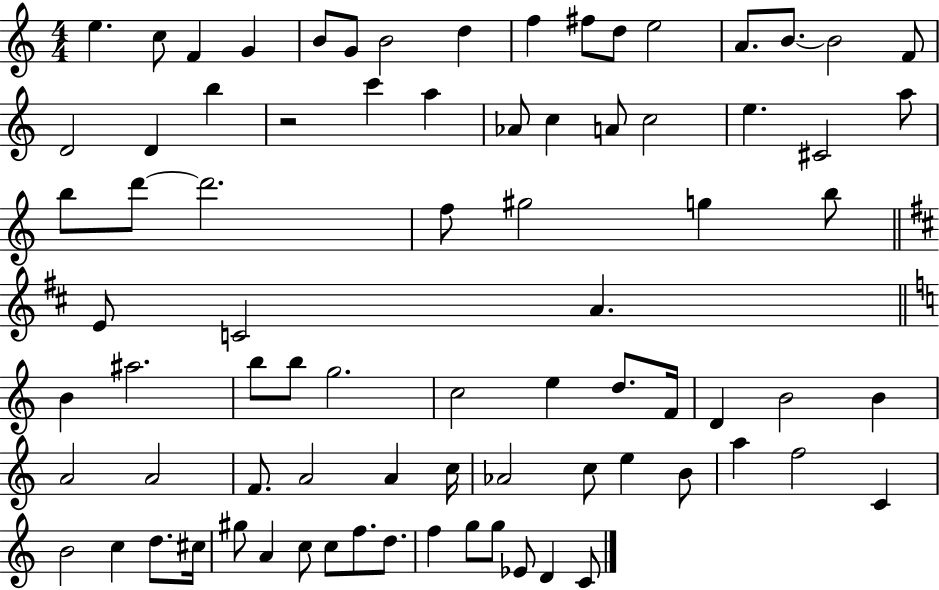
X:1
T:
M:4/4
L:1/8
K:C
e3 c F2 G2 | B G B4 d2 | f2 ^f d e4 | A3/2 B3/2- B4 F |
D4 D2 b2 | z4 c'2 a2 | _A c2 =A c4 | e3 ^C4 a |
b d'- d'6 | f ^g4 =g2 b ||
K:D
E =C4 A3 ||
K:C
B2 ^a6 | b b g6 | c4 e2 d3/2 F/2 | D2 B4 B2 |
A4 A4 | F3/2 A4 A2 c/2 | _A4 c e2 B | a2 f4 C2 |
B4 c2 d3/2 ^c/2 | ^g A2 c c f3/2 d3/2 | f2 g g _E D2 C |]